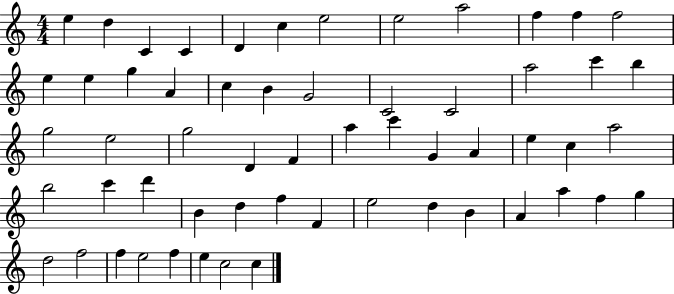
E5/q D5/q C4/q C4/q D4/q C5/q E5/h E5/h A5/h F5/q F5/q F5/h E5/q E5/q G5/q A4/q C5/q B4/q G4/h C4/h C4/h A5/h C6/q B5/q G5/h E5/h G5/h D4/q F4/q A5/q C6/q G4/q A4/q E5/q C5/q A5/h B5/h C6/q D6/q B4/q D5/q F5/q F4/q E5/h D5/q B4/q A4/q A5/q F5/q G5/q D5/h F5/h F5/q E5/h F5/q E5/q C5/h C5/q